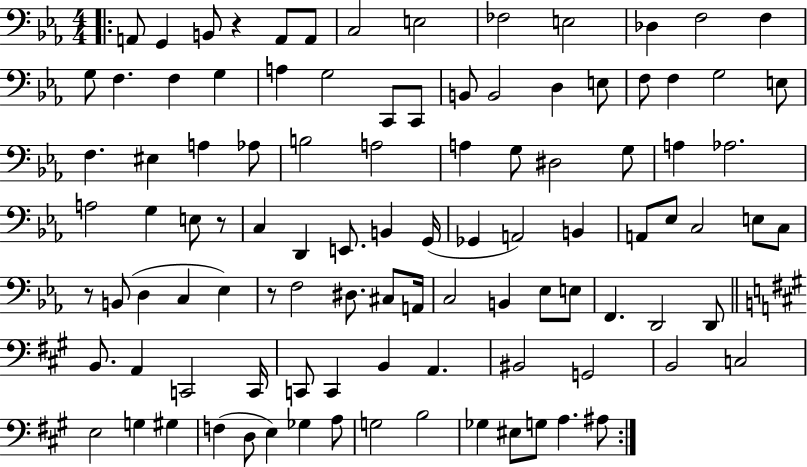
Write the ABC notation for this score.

X:1
T:
M:4/4
L:1/8
K:Eb clef=bass
|: =A,, G,,2 =B,, z2 =A,, =A,, | C,4 =E,4 | _F,4 =E,4 | _D,2 F,4 F,2 |
G, F,3 F,2 G,2 | =A,2 G,4 C,, C,, | =B,, =B,,4 D,2 =E, | F, F,2 G,4 =E, |
F,3 ^E,2 =A,2 _A, | =B,4 =A,4 | =A,2 G, ^D,4 G, | =A,2 _A,6 |
=A,4 G,2 =E, z | C,2 D,,2 =E,,3/2 =B,,2 (G,,/2 | _G,,2 =A,,4) =B,,2 | =A,, E, C,4 =E, C, |
z (=B,, D,2 C,2 E,2) | z F,4 ^D,3/2 ^C, =A,,/2 | C,4 =B,,2 E, =E, | F,,3 D,,4 D,, ||
K:A clef=bass
B,,3/2 A,,2 =C,,4 =C,,/2 | =C,, =C,,2 B,,2 A,,3 | ^B,,4 =G,,4 | B,,4 =C,4 |
E,4 =G,2 ^G,2 | (=F,2 D, E,2) _G,2 A, | =G,4 B,4 | _G,2 ^E, =G, A,3 ^A, :|